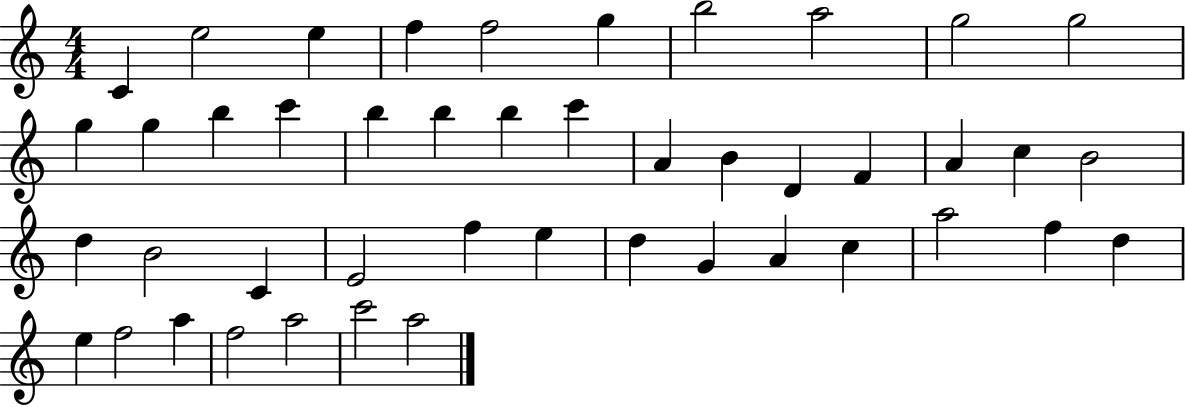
C4/q E5/h E5/q F5/q F5/h G5/q B5/h A5/h G5/h G5/h G5/q G5/q B5/q C6/q B5/q B5/q B5/q C6/q A4/q B4/q D4/q F4/q A4/q C5/q B4/h D5/q B4/h C4/q E4/h F5/q E5/q D5/q G4/q A4/q C5/q A5/h F5/q D5/q E5/q F5/h A5/q F5/h A5/h C6/h A5/h